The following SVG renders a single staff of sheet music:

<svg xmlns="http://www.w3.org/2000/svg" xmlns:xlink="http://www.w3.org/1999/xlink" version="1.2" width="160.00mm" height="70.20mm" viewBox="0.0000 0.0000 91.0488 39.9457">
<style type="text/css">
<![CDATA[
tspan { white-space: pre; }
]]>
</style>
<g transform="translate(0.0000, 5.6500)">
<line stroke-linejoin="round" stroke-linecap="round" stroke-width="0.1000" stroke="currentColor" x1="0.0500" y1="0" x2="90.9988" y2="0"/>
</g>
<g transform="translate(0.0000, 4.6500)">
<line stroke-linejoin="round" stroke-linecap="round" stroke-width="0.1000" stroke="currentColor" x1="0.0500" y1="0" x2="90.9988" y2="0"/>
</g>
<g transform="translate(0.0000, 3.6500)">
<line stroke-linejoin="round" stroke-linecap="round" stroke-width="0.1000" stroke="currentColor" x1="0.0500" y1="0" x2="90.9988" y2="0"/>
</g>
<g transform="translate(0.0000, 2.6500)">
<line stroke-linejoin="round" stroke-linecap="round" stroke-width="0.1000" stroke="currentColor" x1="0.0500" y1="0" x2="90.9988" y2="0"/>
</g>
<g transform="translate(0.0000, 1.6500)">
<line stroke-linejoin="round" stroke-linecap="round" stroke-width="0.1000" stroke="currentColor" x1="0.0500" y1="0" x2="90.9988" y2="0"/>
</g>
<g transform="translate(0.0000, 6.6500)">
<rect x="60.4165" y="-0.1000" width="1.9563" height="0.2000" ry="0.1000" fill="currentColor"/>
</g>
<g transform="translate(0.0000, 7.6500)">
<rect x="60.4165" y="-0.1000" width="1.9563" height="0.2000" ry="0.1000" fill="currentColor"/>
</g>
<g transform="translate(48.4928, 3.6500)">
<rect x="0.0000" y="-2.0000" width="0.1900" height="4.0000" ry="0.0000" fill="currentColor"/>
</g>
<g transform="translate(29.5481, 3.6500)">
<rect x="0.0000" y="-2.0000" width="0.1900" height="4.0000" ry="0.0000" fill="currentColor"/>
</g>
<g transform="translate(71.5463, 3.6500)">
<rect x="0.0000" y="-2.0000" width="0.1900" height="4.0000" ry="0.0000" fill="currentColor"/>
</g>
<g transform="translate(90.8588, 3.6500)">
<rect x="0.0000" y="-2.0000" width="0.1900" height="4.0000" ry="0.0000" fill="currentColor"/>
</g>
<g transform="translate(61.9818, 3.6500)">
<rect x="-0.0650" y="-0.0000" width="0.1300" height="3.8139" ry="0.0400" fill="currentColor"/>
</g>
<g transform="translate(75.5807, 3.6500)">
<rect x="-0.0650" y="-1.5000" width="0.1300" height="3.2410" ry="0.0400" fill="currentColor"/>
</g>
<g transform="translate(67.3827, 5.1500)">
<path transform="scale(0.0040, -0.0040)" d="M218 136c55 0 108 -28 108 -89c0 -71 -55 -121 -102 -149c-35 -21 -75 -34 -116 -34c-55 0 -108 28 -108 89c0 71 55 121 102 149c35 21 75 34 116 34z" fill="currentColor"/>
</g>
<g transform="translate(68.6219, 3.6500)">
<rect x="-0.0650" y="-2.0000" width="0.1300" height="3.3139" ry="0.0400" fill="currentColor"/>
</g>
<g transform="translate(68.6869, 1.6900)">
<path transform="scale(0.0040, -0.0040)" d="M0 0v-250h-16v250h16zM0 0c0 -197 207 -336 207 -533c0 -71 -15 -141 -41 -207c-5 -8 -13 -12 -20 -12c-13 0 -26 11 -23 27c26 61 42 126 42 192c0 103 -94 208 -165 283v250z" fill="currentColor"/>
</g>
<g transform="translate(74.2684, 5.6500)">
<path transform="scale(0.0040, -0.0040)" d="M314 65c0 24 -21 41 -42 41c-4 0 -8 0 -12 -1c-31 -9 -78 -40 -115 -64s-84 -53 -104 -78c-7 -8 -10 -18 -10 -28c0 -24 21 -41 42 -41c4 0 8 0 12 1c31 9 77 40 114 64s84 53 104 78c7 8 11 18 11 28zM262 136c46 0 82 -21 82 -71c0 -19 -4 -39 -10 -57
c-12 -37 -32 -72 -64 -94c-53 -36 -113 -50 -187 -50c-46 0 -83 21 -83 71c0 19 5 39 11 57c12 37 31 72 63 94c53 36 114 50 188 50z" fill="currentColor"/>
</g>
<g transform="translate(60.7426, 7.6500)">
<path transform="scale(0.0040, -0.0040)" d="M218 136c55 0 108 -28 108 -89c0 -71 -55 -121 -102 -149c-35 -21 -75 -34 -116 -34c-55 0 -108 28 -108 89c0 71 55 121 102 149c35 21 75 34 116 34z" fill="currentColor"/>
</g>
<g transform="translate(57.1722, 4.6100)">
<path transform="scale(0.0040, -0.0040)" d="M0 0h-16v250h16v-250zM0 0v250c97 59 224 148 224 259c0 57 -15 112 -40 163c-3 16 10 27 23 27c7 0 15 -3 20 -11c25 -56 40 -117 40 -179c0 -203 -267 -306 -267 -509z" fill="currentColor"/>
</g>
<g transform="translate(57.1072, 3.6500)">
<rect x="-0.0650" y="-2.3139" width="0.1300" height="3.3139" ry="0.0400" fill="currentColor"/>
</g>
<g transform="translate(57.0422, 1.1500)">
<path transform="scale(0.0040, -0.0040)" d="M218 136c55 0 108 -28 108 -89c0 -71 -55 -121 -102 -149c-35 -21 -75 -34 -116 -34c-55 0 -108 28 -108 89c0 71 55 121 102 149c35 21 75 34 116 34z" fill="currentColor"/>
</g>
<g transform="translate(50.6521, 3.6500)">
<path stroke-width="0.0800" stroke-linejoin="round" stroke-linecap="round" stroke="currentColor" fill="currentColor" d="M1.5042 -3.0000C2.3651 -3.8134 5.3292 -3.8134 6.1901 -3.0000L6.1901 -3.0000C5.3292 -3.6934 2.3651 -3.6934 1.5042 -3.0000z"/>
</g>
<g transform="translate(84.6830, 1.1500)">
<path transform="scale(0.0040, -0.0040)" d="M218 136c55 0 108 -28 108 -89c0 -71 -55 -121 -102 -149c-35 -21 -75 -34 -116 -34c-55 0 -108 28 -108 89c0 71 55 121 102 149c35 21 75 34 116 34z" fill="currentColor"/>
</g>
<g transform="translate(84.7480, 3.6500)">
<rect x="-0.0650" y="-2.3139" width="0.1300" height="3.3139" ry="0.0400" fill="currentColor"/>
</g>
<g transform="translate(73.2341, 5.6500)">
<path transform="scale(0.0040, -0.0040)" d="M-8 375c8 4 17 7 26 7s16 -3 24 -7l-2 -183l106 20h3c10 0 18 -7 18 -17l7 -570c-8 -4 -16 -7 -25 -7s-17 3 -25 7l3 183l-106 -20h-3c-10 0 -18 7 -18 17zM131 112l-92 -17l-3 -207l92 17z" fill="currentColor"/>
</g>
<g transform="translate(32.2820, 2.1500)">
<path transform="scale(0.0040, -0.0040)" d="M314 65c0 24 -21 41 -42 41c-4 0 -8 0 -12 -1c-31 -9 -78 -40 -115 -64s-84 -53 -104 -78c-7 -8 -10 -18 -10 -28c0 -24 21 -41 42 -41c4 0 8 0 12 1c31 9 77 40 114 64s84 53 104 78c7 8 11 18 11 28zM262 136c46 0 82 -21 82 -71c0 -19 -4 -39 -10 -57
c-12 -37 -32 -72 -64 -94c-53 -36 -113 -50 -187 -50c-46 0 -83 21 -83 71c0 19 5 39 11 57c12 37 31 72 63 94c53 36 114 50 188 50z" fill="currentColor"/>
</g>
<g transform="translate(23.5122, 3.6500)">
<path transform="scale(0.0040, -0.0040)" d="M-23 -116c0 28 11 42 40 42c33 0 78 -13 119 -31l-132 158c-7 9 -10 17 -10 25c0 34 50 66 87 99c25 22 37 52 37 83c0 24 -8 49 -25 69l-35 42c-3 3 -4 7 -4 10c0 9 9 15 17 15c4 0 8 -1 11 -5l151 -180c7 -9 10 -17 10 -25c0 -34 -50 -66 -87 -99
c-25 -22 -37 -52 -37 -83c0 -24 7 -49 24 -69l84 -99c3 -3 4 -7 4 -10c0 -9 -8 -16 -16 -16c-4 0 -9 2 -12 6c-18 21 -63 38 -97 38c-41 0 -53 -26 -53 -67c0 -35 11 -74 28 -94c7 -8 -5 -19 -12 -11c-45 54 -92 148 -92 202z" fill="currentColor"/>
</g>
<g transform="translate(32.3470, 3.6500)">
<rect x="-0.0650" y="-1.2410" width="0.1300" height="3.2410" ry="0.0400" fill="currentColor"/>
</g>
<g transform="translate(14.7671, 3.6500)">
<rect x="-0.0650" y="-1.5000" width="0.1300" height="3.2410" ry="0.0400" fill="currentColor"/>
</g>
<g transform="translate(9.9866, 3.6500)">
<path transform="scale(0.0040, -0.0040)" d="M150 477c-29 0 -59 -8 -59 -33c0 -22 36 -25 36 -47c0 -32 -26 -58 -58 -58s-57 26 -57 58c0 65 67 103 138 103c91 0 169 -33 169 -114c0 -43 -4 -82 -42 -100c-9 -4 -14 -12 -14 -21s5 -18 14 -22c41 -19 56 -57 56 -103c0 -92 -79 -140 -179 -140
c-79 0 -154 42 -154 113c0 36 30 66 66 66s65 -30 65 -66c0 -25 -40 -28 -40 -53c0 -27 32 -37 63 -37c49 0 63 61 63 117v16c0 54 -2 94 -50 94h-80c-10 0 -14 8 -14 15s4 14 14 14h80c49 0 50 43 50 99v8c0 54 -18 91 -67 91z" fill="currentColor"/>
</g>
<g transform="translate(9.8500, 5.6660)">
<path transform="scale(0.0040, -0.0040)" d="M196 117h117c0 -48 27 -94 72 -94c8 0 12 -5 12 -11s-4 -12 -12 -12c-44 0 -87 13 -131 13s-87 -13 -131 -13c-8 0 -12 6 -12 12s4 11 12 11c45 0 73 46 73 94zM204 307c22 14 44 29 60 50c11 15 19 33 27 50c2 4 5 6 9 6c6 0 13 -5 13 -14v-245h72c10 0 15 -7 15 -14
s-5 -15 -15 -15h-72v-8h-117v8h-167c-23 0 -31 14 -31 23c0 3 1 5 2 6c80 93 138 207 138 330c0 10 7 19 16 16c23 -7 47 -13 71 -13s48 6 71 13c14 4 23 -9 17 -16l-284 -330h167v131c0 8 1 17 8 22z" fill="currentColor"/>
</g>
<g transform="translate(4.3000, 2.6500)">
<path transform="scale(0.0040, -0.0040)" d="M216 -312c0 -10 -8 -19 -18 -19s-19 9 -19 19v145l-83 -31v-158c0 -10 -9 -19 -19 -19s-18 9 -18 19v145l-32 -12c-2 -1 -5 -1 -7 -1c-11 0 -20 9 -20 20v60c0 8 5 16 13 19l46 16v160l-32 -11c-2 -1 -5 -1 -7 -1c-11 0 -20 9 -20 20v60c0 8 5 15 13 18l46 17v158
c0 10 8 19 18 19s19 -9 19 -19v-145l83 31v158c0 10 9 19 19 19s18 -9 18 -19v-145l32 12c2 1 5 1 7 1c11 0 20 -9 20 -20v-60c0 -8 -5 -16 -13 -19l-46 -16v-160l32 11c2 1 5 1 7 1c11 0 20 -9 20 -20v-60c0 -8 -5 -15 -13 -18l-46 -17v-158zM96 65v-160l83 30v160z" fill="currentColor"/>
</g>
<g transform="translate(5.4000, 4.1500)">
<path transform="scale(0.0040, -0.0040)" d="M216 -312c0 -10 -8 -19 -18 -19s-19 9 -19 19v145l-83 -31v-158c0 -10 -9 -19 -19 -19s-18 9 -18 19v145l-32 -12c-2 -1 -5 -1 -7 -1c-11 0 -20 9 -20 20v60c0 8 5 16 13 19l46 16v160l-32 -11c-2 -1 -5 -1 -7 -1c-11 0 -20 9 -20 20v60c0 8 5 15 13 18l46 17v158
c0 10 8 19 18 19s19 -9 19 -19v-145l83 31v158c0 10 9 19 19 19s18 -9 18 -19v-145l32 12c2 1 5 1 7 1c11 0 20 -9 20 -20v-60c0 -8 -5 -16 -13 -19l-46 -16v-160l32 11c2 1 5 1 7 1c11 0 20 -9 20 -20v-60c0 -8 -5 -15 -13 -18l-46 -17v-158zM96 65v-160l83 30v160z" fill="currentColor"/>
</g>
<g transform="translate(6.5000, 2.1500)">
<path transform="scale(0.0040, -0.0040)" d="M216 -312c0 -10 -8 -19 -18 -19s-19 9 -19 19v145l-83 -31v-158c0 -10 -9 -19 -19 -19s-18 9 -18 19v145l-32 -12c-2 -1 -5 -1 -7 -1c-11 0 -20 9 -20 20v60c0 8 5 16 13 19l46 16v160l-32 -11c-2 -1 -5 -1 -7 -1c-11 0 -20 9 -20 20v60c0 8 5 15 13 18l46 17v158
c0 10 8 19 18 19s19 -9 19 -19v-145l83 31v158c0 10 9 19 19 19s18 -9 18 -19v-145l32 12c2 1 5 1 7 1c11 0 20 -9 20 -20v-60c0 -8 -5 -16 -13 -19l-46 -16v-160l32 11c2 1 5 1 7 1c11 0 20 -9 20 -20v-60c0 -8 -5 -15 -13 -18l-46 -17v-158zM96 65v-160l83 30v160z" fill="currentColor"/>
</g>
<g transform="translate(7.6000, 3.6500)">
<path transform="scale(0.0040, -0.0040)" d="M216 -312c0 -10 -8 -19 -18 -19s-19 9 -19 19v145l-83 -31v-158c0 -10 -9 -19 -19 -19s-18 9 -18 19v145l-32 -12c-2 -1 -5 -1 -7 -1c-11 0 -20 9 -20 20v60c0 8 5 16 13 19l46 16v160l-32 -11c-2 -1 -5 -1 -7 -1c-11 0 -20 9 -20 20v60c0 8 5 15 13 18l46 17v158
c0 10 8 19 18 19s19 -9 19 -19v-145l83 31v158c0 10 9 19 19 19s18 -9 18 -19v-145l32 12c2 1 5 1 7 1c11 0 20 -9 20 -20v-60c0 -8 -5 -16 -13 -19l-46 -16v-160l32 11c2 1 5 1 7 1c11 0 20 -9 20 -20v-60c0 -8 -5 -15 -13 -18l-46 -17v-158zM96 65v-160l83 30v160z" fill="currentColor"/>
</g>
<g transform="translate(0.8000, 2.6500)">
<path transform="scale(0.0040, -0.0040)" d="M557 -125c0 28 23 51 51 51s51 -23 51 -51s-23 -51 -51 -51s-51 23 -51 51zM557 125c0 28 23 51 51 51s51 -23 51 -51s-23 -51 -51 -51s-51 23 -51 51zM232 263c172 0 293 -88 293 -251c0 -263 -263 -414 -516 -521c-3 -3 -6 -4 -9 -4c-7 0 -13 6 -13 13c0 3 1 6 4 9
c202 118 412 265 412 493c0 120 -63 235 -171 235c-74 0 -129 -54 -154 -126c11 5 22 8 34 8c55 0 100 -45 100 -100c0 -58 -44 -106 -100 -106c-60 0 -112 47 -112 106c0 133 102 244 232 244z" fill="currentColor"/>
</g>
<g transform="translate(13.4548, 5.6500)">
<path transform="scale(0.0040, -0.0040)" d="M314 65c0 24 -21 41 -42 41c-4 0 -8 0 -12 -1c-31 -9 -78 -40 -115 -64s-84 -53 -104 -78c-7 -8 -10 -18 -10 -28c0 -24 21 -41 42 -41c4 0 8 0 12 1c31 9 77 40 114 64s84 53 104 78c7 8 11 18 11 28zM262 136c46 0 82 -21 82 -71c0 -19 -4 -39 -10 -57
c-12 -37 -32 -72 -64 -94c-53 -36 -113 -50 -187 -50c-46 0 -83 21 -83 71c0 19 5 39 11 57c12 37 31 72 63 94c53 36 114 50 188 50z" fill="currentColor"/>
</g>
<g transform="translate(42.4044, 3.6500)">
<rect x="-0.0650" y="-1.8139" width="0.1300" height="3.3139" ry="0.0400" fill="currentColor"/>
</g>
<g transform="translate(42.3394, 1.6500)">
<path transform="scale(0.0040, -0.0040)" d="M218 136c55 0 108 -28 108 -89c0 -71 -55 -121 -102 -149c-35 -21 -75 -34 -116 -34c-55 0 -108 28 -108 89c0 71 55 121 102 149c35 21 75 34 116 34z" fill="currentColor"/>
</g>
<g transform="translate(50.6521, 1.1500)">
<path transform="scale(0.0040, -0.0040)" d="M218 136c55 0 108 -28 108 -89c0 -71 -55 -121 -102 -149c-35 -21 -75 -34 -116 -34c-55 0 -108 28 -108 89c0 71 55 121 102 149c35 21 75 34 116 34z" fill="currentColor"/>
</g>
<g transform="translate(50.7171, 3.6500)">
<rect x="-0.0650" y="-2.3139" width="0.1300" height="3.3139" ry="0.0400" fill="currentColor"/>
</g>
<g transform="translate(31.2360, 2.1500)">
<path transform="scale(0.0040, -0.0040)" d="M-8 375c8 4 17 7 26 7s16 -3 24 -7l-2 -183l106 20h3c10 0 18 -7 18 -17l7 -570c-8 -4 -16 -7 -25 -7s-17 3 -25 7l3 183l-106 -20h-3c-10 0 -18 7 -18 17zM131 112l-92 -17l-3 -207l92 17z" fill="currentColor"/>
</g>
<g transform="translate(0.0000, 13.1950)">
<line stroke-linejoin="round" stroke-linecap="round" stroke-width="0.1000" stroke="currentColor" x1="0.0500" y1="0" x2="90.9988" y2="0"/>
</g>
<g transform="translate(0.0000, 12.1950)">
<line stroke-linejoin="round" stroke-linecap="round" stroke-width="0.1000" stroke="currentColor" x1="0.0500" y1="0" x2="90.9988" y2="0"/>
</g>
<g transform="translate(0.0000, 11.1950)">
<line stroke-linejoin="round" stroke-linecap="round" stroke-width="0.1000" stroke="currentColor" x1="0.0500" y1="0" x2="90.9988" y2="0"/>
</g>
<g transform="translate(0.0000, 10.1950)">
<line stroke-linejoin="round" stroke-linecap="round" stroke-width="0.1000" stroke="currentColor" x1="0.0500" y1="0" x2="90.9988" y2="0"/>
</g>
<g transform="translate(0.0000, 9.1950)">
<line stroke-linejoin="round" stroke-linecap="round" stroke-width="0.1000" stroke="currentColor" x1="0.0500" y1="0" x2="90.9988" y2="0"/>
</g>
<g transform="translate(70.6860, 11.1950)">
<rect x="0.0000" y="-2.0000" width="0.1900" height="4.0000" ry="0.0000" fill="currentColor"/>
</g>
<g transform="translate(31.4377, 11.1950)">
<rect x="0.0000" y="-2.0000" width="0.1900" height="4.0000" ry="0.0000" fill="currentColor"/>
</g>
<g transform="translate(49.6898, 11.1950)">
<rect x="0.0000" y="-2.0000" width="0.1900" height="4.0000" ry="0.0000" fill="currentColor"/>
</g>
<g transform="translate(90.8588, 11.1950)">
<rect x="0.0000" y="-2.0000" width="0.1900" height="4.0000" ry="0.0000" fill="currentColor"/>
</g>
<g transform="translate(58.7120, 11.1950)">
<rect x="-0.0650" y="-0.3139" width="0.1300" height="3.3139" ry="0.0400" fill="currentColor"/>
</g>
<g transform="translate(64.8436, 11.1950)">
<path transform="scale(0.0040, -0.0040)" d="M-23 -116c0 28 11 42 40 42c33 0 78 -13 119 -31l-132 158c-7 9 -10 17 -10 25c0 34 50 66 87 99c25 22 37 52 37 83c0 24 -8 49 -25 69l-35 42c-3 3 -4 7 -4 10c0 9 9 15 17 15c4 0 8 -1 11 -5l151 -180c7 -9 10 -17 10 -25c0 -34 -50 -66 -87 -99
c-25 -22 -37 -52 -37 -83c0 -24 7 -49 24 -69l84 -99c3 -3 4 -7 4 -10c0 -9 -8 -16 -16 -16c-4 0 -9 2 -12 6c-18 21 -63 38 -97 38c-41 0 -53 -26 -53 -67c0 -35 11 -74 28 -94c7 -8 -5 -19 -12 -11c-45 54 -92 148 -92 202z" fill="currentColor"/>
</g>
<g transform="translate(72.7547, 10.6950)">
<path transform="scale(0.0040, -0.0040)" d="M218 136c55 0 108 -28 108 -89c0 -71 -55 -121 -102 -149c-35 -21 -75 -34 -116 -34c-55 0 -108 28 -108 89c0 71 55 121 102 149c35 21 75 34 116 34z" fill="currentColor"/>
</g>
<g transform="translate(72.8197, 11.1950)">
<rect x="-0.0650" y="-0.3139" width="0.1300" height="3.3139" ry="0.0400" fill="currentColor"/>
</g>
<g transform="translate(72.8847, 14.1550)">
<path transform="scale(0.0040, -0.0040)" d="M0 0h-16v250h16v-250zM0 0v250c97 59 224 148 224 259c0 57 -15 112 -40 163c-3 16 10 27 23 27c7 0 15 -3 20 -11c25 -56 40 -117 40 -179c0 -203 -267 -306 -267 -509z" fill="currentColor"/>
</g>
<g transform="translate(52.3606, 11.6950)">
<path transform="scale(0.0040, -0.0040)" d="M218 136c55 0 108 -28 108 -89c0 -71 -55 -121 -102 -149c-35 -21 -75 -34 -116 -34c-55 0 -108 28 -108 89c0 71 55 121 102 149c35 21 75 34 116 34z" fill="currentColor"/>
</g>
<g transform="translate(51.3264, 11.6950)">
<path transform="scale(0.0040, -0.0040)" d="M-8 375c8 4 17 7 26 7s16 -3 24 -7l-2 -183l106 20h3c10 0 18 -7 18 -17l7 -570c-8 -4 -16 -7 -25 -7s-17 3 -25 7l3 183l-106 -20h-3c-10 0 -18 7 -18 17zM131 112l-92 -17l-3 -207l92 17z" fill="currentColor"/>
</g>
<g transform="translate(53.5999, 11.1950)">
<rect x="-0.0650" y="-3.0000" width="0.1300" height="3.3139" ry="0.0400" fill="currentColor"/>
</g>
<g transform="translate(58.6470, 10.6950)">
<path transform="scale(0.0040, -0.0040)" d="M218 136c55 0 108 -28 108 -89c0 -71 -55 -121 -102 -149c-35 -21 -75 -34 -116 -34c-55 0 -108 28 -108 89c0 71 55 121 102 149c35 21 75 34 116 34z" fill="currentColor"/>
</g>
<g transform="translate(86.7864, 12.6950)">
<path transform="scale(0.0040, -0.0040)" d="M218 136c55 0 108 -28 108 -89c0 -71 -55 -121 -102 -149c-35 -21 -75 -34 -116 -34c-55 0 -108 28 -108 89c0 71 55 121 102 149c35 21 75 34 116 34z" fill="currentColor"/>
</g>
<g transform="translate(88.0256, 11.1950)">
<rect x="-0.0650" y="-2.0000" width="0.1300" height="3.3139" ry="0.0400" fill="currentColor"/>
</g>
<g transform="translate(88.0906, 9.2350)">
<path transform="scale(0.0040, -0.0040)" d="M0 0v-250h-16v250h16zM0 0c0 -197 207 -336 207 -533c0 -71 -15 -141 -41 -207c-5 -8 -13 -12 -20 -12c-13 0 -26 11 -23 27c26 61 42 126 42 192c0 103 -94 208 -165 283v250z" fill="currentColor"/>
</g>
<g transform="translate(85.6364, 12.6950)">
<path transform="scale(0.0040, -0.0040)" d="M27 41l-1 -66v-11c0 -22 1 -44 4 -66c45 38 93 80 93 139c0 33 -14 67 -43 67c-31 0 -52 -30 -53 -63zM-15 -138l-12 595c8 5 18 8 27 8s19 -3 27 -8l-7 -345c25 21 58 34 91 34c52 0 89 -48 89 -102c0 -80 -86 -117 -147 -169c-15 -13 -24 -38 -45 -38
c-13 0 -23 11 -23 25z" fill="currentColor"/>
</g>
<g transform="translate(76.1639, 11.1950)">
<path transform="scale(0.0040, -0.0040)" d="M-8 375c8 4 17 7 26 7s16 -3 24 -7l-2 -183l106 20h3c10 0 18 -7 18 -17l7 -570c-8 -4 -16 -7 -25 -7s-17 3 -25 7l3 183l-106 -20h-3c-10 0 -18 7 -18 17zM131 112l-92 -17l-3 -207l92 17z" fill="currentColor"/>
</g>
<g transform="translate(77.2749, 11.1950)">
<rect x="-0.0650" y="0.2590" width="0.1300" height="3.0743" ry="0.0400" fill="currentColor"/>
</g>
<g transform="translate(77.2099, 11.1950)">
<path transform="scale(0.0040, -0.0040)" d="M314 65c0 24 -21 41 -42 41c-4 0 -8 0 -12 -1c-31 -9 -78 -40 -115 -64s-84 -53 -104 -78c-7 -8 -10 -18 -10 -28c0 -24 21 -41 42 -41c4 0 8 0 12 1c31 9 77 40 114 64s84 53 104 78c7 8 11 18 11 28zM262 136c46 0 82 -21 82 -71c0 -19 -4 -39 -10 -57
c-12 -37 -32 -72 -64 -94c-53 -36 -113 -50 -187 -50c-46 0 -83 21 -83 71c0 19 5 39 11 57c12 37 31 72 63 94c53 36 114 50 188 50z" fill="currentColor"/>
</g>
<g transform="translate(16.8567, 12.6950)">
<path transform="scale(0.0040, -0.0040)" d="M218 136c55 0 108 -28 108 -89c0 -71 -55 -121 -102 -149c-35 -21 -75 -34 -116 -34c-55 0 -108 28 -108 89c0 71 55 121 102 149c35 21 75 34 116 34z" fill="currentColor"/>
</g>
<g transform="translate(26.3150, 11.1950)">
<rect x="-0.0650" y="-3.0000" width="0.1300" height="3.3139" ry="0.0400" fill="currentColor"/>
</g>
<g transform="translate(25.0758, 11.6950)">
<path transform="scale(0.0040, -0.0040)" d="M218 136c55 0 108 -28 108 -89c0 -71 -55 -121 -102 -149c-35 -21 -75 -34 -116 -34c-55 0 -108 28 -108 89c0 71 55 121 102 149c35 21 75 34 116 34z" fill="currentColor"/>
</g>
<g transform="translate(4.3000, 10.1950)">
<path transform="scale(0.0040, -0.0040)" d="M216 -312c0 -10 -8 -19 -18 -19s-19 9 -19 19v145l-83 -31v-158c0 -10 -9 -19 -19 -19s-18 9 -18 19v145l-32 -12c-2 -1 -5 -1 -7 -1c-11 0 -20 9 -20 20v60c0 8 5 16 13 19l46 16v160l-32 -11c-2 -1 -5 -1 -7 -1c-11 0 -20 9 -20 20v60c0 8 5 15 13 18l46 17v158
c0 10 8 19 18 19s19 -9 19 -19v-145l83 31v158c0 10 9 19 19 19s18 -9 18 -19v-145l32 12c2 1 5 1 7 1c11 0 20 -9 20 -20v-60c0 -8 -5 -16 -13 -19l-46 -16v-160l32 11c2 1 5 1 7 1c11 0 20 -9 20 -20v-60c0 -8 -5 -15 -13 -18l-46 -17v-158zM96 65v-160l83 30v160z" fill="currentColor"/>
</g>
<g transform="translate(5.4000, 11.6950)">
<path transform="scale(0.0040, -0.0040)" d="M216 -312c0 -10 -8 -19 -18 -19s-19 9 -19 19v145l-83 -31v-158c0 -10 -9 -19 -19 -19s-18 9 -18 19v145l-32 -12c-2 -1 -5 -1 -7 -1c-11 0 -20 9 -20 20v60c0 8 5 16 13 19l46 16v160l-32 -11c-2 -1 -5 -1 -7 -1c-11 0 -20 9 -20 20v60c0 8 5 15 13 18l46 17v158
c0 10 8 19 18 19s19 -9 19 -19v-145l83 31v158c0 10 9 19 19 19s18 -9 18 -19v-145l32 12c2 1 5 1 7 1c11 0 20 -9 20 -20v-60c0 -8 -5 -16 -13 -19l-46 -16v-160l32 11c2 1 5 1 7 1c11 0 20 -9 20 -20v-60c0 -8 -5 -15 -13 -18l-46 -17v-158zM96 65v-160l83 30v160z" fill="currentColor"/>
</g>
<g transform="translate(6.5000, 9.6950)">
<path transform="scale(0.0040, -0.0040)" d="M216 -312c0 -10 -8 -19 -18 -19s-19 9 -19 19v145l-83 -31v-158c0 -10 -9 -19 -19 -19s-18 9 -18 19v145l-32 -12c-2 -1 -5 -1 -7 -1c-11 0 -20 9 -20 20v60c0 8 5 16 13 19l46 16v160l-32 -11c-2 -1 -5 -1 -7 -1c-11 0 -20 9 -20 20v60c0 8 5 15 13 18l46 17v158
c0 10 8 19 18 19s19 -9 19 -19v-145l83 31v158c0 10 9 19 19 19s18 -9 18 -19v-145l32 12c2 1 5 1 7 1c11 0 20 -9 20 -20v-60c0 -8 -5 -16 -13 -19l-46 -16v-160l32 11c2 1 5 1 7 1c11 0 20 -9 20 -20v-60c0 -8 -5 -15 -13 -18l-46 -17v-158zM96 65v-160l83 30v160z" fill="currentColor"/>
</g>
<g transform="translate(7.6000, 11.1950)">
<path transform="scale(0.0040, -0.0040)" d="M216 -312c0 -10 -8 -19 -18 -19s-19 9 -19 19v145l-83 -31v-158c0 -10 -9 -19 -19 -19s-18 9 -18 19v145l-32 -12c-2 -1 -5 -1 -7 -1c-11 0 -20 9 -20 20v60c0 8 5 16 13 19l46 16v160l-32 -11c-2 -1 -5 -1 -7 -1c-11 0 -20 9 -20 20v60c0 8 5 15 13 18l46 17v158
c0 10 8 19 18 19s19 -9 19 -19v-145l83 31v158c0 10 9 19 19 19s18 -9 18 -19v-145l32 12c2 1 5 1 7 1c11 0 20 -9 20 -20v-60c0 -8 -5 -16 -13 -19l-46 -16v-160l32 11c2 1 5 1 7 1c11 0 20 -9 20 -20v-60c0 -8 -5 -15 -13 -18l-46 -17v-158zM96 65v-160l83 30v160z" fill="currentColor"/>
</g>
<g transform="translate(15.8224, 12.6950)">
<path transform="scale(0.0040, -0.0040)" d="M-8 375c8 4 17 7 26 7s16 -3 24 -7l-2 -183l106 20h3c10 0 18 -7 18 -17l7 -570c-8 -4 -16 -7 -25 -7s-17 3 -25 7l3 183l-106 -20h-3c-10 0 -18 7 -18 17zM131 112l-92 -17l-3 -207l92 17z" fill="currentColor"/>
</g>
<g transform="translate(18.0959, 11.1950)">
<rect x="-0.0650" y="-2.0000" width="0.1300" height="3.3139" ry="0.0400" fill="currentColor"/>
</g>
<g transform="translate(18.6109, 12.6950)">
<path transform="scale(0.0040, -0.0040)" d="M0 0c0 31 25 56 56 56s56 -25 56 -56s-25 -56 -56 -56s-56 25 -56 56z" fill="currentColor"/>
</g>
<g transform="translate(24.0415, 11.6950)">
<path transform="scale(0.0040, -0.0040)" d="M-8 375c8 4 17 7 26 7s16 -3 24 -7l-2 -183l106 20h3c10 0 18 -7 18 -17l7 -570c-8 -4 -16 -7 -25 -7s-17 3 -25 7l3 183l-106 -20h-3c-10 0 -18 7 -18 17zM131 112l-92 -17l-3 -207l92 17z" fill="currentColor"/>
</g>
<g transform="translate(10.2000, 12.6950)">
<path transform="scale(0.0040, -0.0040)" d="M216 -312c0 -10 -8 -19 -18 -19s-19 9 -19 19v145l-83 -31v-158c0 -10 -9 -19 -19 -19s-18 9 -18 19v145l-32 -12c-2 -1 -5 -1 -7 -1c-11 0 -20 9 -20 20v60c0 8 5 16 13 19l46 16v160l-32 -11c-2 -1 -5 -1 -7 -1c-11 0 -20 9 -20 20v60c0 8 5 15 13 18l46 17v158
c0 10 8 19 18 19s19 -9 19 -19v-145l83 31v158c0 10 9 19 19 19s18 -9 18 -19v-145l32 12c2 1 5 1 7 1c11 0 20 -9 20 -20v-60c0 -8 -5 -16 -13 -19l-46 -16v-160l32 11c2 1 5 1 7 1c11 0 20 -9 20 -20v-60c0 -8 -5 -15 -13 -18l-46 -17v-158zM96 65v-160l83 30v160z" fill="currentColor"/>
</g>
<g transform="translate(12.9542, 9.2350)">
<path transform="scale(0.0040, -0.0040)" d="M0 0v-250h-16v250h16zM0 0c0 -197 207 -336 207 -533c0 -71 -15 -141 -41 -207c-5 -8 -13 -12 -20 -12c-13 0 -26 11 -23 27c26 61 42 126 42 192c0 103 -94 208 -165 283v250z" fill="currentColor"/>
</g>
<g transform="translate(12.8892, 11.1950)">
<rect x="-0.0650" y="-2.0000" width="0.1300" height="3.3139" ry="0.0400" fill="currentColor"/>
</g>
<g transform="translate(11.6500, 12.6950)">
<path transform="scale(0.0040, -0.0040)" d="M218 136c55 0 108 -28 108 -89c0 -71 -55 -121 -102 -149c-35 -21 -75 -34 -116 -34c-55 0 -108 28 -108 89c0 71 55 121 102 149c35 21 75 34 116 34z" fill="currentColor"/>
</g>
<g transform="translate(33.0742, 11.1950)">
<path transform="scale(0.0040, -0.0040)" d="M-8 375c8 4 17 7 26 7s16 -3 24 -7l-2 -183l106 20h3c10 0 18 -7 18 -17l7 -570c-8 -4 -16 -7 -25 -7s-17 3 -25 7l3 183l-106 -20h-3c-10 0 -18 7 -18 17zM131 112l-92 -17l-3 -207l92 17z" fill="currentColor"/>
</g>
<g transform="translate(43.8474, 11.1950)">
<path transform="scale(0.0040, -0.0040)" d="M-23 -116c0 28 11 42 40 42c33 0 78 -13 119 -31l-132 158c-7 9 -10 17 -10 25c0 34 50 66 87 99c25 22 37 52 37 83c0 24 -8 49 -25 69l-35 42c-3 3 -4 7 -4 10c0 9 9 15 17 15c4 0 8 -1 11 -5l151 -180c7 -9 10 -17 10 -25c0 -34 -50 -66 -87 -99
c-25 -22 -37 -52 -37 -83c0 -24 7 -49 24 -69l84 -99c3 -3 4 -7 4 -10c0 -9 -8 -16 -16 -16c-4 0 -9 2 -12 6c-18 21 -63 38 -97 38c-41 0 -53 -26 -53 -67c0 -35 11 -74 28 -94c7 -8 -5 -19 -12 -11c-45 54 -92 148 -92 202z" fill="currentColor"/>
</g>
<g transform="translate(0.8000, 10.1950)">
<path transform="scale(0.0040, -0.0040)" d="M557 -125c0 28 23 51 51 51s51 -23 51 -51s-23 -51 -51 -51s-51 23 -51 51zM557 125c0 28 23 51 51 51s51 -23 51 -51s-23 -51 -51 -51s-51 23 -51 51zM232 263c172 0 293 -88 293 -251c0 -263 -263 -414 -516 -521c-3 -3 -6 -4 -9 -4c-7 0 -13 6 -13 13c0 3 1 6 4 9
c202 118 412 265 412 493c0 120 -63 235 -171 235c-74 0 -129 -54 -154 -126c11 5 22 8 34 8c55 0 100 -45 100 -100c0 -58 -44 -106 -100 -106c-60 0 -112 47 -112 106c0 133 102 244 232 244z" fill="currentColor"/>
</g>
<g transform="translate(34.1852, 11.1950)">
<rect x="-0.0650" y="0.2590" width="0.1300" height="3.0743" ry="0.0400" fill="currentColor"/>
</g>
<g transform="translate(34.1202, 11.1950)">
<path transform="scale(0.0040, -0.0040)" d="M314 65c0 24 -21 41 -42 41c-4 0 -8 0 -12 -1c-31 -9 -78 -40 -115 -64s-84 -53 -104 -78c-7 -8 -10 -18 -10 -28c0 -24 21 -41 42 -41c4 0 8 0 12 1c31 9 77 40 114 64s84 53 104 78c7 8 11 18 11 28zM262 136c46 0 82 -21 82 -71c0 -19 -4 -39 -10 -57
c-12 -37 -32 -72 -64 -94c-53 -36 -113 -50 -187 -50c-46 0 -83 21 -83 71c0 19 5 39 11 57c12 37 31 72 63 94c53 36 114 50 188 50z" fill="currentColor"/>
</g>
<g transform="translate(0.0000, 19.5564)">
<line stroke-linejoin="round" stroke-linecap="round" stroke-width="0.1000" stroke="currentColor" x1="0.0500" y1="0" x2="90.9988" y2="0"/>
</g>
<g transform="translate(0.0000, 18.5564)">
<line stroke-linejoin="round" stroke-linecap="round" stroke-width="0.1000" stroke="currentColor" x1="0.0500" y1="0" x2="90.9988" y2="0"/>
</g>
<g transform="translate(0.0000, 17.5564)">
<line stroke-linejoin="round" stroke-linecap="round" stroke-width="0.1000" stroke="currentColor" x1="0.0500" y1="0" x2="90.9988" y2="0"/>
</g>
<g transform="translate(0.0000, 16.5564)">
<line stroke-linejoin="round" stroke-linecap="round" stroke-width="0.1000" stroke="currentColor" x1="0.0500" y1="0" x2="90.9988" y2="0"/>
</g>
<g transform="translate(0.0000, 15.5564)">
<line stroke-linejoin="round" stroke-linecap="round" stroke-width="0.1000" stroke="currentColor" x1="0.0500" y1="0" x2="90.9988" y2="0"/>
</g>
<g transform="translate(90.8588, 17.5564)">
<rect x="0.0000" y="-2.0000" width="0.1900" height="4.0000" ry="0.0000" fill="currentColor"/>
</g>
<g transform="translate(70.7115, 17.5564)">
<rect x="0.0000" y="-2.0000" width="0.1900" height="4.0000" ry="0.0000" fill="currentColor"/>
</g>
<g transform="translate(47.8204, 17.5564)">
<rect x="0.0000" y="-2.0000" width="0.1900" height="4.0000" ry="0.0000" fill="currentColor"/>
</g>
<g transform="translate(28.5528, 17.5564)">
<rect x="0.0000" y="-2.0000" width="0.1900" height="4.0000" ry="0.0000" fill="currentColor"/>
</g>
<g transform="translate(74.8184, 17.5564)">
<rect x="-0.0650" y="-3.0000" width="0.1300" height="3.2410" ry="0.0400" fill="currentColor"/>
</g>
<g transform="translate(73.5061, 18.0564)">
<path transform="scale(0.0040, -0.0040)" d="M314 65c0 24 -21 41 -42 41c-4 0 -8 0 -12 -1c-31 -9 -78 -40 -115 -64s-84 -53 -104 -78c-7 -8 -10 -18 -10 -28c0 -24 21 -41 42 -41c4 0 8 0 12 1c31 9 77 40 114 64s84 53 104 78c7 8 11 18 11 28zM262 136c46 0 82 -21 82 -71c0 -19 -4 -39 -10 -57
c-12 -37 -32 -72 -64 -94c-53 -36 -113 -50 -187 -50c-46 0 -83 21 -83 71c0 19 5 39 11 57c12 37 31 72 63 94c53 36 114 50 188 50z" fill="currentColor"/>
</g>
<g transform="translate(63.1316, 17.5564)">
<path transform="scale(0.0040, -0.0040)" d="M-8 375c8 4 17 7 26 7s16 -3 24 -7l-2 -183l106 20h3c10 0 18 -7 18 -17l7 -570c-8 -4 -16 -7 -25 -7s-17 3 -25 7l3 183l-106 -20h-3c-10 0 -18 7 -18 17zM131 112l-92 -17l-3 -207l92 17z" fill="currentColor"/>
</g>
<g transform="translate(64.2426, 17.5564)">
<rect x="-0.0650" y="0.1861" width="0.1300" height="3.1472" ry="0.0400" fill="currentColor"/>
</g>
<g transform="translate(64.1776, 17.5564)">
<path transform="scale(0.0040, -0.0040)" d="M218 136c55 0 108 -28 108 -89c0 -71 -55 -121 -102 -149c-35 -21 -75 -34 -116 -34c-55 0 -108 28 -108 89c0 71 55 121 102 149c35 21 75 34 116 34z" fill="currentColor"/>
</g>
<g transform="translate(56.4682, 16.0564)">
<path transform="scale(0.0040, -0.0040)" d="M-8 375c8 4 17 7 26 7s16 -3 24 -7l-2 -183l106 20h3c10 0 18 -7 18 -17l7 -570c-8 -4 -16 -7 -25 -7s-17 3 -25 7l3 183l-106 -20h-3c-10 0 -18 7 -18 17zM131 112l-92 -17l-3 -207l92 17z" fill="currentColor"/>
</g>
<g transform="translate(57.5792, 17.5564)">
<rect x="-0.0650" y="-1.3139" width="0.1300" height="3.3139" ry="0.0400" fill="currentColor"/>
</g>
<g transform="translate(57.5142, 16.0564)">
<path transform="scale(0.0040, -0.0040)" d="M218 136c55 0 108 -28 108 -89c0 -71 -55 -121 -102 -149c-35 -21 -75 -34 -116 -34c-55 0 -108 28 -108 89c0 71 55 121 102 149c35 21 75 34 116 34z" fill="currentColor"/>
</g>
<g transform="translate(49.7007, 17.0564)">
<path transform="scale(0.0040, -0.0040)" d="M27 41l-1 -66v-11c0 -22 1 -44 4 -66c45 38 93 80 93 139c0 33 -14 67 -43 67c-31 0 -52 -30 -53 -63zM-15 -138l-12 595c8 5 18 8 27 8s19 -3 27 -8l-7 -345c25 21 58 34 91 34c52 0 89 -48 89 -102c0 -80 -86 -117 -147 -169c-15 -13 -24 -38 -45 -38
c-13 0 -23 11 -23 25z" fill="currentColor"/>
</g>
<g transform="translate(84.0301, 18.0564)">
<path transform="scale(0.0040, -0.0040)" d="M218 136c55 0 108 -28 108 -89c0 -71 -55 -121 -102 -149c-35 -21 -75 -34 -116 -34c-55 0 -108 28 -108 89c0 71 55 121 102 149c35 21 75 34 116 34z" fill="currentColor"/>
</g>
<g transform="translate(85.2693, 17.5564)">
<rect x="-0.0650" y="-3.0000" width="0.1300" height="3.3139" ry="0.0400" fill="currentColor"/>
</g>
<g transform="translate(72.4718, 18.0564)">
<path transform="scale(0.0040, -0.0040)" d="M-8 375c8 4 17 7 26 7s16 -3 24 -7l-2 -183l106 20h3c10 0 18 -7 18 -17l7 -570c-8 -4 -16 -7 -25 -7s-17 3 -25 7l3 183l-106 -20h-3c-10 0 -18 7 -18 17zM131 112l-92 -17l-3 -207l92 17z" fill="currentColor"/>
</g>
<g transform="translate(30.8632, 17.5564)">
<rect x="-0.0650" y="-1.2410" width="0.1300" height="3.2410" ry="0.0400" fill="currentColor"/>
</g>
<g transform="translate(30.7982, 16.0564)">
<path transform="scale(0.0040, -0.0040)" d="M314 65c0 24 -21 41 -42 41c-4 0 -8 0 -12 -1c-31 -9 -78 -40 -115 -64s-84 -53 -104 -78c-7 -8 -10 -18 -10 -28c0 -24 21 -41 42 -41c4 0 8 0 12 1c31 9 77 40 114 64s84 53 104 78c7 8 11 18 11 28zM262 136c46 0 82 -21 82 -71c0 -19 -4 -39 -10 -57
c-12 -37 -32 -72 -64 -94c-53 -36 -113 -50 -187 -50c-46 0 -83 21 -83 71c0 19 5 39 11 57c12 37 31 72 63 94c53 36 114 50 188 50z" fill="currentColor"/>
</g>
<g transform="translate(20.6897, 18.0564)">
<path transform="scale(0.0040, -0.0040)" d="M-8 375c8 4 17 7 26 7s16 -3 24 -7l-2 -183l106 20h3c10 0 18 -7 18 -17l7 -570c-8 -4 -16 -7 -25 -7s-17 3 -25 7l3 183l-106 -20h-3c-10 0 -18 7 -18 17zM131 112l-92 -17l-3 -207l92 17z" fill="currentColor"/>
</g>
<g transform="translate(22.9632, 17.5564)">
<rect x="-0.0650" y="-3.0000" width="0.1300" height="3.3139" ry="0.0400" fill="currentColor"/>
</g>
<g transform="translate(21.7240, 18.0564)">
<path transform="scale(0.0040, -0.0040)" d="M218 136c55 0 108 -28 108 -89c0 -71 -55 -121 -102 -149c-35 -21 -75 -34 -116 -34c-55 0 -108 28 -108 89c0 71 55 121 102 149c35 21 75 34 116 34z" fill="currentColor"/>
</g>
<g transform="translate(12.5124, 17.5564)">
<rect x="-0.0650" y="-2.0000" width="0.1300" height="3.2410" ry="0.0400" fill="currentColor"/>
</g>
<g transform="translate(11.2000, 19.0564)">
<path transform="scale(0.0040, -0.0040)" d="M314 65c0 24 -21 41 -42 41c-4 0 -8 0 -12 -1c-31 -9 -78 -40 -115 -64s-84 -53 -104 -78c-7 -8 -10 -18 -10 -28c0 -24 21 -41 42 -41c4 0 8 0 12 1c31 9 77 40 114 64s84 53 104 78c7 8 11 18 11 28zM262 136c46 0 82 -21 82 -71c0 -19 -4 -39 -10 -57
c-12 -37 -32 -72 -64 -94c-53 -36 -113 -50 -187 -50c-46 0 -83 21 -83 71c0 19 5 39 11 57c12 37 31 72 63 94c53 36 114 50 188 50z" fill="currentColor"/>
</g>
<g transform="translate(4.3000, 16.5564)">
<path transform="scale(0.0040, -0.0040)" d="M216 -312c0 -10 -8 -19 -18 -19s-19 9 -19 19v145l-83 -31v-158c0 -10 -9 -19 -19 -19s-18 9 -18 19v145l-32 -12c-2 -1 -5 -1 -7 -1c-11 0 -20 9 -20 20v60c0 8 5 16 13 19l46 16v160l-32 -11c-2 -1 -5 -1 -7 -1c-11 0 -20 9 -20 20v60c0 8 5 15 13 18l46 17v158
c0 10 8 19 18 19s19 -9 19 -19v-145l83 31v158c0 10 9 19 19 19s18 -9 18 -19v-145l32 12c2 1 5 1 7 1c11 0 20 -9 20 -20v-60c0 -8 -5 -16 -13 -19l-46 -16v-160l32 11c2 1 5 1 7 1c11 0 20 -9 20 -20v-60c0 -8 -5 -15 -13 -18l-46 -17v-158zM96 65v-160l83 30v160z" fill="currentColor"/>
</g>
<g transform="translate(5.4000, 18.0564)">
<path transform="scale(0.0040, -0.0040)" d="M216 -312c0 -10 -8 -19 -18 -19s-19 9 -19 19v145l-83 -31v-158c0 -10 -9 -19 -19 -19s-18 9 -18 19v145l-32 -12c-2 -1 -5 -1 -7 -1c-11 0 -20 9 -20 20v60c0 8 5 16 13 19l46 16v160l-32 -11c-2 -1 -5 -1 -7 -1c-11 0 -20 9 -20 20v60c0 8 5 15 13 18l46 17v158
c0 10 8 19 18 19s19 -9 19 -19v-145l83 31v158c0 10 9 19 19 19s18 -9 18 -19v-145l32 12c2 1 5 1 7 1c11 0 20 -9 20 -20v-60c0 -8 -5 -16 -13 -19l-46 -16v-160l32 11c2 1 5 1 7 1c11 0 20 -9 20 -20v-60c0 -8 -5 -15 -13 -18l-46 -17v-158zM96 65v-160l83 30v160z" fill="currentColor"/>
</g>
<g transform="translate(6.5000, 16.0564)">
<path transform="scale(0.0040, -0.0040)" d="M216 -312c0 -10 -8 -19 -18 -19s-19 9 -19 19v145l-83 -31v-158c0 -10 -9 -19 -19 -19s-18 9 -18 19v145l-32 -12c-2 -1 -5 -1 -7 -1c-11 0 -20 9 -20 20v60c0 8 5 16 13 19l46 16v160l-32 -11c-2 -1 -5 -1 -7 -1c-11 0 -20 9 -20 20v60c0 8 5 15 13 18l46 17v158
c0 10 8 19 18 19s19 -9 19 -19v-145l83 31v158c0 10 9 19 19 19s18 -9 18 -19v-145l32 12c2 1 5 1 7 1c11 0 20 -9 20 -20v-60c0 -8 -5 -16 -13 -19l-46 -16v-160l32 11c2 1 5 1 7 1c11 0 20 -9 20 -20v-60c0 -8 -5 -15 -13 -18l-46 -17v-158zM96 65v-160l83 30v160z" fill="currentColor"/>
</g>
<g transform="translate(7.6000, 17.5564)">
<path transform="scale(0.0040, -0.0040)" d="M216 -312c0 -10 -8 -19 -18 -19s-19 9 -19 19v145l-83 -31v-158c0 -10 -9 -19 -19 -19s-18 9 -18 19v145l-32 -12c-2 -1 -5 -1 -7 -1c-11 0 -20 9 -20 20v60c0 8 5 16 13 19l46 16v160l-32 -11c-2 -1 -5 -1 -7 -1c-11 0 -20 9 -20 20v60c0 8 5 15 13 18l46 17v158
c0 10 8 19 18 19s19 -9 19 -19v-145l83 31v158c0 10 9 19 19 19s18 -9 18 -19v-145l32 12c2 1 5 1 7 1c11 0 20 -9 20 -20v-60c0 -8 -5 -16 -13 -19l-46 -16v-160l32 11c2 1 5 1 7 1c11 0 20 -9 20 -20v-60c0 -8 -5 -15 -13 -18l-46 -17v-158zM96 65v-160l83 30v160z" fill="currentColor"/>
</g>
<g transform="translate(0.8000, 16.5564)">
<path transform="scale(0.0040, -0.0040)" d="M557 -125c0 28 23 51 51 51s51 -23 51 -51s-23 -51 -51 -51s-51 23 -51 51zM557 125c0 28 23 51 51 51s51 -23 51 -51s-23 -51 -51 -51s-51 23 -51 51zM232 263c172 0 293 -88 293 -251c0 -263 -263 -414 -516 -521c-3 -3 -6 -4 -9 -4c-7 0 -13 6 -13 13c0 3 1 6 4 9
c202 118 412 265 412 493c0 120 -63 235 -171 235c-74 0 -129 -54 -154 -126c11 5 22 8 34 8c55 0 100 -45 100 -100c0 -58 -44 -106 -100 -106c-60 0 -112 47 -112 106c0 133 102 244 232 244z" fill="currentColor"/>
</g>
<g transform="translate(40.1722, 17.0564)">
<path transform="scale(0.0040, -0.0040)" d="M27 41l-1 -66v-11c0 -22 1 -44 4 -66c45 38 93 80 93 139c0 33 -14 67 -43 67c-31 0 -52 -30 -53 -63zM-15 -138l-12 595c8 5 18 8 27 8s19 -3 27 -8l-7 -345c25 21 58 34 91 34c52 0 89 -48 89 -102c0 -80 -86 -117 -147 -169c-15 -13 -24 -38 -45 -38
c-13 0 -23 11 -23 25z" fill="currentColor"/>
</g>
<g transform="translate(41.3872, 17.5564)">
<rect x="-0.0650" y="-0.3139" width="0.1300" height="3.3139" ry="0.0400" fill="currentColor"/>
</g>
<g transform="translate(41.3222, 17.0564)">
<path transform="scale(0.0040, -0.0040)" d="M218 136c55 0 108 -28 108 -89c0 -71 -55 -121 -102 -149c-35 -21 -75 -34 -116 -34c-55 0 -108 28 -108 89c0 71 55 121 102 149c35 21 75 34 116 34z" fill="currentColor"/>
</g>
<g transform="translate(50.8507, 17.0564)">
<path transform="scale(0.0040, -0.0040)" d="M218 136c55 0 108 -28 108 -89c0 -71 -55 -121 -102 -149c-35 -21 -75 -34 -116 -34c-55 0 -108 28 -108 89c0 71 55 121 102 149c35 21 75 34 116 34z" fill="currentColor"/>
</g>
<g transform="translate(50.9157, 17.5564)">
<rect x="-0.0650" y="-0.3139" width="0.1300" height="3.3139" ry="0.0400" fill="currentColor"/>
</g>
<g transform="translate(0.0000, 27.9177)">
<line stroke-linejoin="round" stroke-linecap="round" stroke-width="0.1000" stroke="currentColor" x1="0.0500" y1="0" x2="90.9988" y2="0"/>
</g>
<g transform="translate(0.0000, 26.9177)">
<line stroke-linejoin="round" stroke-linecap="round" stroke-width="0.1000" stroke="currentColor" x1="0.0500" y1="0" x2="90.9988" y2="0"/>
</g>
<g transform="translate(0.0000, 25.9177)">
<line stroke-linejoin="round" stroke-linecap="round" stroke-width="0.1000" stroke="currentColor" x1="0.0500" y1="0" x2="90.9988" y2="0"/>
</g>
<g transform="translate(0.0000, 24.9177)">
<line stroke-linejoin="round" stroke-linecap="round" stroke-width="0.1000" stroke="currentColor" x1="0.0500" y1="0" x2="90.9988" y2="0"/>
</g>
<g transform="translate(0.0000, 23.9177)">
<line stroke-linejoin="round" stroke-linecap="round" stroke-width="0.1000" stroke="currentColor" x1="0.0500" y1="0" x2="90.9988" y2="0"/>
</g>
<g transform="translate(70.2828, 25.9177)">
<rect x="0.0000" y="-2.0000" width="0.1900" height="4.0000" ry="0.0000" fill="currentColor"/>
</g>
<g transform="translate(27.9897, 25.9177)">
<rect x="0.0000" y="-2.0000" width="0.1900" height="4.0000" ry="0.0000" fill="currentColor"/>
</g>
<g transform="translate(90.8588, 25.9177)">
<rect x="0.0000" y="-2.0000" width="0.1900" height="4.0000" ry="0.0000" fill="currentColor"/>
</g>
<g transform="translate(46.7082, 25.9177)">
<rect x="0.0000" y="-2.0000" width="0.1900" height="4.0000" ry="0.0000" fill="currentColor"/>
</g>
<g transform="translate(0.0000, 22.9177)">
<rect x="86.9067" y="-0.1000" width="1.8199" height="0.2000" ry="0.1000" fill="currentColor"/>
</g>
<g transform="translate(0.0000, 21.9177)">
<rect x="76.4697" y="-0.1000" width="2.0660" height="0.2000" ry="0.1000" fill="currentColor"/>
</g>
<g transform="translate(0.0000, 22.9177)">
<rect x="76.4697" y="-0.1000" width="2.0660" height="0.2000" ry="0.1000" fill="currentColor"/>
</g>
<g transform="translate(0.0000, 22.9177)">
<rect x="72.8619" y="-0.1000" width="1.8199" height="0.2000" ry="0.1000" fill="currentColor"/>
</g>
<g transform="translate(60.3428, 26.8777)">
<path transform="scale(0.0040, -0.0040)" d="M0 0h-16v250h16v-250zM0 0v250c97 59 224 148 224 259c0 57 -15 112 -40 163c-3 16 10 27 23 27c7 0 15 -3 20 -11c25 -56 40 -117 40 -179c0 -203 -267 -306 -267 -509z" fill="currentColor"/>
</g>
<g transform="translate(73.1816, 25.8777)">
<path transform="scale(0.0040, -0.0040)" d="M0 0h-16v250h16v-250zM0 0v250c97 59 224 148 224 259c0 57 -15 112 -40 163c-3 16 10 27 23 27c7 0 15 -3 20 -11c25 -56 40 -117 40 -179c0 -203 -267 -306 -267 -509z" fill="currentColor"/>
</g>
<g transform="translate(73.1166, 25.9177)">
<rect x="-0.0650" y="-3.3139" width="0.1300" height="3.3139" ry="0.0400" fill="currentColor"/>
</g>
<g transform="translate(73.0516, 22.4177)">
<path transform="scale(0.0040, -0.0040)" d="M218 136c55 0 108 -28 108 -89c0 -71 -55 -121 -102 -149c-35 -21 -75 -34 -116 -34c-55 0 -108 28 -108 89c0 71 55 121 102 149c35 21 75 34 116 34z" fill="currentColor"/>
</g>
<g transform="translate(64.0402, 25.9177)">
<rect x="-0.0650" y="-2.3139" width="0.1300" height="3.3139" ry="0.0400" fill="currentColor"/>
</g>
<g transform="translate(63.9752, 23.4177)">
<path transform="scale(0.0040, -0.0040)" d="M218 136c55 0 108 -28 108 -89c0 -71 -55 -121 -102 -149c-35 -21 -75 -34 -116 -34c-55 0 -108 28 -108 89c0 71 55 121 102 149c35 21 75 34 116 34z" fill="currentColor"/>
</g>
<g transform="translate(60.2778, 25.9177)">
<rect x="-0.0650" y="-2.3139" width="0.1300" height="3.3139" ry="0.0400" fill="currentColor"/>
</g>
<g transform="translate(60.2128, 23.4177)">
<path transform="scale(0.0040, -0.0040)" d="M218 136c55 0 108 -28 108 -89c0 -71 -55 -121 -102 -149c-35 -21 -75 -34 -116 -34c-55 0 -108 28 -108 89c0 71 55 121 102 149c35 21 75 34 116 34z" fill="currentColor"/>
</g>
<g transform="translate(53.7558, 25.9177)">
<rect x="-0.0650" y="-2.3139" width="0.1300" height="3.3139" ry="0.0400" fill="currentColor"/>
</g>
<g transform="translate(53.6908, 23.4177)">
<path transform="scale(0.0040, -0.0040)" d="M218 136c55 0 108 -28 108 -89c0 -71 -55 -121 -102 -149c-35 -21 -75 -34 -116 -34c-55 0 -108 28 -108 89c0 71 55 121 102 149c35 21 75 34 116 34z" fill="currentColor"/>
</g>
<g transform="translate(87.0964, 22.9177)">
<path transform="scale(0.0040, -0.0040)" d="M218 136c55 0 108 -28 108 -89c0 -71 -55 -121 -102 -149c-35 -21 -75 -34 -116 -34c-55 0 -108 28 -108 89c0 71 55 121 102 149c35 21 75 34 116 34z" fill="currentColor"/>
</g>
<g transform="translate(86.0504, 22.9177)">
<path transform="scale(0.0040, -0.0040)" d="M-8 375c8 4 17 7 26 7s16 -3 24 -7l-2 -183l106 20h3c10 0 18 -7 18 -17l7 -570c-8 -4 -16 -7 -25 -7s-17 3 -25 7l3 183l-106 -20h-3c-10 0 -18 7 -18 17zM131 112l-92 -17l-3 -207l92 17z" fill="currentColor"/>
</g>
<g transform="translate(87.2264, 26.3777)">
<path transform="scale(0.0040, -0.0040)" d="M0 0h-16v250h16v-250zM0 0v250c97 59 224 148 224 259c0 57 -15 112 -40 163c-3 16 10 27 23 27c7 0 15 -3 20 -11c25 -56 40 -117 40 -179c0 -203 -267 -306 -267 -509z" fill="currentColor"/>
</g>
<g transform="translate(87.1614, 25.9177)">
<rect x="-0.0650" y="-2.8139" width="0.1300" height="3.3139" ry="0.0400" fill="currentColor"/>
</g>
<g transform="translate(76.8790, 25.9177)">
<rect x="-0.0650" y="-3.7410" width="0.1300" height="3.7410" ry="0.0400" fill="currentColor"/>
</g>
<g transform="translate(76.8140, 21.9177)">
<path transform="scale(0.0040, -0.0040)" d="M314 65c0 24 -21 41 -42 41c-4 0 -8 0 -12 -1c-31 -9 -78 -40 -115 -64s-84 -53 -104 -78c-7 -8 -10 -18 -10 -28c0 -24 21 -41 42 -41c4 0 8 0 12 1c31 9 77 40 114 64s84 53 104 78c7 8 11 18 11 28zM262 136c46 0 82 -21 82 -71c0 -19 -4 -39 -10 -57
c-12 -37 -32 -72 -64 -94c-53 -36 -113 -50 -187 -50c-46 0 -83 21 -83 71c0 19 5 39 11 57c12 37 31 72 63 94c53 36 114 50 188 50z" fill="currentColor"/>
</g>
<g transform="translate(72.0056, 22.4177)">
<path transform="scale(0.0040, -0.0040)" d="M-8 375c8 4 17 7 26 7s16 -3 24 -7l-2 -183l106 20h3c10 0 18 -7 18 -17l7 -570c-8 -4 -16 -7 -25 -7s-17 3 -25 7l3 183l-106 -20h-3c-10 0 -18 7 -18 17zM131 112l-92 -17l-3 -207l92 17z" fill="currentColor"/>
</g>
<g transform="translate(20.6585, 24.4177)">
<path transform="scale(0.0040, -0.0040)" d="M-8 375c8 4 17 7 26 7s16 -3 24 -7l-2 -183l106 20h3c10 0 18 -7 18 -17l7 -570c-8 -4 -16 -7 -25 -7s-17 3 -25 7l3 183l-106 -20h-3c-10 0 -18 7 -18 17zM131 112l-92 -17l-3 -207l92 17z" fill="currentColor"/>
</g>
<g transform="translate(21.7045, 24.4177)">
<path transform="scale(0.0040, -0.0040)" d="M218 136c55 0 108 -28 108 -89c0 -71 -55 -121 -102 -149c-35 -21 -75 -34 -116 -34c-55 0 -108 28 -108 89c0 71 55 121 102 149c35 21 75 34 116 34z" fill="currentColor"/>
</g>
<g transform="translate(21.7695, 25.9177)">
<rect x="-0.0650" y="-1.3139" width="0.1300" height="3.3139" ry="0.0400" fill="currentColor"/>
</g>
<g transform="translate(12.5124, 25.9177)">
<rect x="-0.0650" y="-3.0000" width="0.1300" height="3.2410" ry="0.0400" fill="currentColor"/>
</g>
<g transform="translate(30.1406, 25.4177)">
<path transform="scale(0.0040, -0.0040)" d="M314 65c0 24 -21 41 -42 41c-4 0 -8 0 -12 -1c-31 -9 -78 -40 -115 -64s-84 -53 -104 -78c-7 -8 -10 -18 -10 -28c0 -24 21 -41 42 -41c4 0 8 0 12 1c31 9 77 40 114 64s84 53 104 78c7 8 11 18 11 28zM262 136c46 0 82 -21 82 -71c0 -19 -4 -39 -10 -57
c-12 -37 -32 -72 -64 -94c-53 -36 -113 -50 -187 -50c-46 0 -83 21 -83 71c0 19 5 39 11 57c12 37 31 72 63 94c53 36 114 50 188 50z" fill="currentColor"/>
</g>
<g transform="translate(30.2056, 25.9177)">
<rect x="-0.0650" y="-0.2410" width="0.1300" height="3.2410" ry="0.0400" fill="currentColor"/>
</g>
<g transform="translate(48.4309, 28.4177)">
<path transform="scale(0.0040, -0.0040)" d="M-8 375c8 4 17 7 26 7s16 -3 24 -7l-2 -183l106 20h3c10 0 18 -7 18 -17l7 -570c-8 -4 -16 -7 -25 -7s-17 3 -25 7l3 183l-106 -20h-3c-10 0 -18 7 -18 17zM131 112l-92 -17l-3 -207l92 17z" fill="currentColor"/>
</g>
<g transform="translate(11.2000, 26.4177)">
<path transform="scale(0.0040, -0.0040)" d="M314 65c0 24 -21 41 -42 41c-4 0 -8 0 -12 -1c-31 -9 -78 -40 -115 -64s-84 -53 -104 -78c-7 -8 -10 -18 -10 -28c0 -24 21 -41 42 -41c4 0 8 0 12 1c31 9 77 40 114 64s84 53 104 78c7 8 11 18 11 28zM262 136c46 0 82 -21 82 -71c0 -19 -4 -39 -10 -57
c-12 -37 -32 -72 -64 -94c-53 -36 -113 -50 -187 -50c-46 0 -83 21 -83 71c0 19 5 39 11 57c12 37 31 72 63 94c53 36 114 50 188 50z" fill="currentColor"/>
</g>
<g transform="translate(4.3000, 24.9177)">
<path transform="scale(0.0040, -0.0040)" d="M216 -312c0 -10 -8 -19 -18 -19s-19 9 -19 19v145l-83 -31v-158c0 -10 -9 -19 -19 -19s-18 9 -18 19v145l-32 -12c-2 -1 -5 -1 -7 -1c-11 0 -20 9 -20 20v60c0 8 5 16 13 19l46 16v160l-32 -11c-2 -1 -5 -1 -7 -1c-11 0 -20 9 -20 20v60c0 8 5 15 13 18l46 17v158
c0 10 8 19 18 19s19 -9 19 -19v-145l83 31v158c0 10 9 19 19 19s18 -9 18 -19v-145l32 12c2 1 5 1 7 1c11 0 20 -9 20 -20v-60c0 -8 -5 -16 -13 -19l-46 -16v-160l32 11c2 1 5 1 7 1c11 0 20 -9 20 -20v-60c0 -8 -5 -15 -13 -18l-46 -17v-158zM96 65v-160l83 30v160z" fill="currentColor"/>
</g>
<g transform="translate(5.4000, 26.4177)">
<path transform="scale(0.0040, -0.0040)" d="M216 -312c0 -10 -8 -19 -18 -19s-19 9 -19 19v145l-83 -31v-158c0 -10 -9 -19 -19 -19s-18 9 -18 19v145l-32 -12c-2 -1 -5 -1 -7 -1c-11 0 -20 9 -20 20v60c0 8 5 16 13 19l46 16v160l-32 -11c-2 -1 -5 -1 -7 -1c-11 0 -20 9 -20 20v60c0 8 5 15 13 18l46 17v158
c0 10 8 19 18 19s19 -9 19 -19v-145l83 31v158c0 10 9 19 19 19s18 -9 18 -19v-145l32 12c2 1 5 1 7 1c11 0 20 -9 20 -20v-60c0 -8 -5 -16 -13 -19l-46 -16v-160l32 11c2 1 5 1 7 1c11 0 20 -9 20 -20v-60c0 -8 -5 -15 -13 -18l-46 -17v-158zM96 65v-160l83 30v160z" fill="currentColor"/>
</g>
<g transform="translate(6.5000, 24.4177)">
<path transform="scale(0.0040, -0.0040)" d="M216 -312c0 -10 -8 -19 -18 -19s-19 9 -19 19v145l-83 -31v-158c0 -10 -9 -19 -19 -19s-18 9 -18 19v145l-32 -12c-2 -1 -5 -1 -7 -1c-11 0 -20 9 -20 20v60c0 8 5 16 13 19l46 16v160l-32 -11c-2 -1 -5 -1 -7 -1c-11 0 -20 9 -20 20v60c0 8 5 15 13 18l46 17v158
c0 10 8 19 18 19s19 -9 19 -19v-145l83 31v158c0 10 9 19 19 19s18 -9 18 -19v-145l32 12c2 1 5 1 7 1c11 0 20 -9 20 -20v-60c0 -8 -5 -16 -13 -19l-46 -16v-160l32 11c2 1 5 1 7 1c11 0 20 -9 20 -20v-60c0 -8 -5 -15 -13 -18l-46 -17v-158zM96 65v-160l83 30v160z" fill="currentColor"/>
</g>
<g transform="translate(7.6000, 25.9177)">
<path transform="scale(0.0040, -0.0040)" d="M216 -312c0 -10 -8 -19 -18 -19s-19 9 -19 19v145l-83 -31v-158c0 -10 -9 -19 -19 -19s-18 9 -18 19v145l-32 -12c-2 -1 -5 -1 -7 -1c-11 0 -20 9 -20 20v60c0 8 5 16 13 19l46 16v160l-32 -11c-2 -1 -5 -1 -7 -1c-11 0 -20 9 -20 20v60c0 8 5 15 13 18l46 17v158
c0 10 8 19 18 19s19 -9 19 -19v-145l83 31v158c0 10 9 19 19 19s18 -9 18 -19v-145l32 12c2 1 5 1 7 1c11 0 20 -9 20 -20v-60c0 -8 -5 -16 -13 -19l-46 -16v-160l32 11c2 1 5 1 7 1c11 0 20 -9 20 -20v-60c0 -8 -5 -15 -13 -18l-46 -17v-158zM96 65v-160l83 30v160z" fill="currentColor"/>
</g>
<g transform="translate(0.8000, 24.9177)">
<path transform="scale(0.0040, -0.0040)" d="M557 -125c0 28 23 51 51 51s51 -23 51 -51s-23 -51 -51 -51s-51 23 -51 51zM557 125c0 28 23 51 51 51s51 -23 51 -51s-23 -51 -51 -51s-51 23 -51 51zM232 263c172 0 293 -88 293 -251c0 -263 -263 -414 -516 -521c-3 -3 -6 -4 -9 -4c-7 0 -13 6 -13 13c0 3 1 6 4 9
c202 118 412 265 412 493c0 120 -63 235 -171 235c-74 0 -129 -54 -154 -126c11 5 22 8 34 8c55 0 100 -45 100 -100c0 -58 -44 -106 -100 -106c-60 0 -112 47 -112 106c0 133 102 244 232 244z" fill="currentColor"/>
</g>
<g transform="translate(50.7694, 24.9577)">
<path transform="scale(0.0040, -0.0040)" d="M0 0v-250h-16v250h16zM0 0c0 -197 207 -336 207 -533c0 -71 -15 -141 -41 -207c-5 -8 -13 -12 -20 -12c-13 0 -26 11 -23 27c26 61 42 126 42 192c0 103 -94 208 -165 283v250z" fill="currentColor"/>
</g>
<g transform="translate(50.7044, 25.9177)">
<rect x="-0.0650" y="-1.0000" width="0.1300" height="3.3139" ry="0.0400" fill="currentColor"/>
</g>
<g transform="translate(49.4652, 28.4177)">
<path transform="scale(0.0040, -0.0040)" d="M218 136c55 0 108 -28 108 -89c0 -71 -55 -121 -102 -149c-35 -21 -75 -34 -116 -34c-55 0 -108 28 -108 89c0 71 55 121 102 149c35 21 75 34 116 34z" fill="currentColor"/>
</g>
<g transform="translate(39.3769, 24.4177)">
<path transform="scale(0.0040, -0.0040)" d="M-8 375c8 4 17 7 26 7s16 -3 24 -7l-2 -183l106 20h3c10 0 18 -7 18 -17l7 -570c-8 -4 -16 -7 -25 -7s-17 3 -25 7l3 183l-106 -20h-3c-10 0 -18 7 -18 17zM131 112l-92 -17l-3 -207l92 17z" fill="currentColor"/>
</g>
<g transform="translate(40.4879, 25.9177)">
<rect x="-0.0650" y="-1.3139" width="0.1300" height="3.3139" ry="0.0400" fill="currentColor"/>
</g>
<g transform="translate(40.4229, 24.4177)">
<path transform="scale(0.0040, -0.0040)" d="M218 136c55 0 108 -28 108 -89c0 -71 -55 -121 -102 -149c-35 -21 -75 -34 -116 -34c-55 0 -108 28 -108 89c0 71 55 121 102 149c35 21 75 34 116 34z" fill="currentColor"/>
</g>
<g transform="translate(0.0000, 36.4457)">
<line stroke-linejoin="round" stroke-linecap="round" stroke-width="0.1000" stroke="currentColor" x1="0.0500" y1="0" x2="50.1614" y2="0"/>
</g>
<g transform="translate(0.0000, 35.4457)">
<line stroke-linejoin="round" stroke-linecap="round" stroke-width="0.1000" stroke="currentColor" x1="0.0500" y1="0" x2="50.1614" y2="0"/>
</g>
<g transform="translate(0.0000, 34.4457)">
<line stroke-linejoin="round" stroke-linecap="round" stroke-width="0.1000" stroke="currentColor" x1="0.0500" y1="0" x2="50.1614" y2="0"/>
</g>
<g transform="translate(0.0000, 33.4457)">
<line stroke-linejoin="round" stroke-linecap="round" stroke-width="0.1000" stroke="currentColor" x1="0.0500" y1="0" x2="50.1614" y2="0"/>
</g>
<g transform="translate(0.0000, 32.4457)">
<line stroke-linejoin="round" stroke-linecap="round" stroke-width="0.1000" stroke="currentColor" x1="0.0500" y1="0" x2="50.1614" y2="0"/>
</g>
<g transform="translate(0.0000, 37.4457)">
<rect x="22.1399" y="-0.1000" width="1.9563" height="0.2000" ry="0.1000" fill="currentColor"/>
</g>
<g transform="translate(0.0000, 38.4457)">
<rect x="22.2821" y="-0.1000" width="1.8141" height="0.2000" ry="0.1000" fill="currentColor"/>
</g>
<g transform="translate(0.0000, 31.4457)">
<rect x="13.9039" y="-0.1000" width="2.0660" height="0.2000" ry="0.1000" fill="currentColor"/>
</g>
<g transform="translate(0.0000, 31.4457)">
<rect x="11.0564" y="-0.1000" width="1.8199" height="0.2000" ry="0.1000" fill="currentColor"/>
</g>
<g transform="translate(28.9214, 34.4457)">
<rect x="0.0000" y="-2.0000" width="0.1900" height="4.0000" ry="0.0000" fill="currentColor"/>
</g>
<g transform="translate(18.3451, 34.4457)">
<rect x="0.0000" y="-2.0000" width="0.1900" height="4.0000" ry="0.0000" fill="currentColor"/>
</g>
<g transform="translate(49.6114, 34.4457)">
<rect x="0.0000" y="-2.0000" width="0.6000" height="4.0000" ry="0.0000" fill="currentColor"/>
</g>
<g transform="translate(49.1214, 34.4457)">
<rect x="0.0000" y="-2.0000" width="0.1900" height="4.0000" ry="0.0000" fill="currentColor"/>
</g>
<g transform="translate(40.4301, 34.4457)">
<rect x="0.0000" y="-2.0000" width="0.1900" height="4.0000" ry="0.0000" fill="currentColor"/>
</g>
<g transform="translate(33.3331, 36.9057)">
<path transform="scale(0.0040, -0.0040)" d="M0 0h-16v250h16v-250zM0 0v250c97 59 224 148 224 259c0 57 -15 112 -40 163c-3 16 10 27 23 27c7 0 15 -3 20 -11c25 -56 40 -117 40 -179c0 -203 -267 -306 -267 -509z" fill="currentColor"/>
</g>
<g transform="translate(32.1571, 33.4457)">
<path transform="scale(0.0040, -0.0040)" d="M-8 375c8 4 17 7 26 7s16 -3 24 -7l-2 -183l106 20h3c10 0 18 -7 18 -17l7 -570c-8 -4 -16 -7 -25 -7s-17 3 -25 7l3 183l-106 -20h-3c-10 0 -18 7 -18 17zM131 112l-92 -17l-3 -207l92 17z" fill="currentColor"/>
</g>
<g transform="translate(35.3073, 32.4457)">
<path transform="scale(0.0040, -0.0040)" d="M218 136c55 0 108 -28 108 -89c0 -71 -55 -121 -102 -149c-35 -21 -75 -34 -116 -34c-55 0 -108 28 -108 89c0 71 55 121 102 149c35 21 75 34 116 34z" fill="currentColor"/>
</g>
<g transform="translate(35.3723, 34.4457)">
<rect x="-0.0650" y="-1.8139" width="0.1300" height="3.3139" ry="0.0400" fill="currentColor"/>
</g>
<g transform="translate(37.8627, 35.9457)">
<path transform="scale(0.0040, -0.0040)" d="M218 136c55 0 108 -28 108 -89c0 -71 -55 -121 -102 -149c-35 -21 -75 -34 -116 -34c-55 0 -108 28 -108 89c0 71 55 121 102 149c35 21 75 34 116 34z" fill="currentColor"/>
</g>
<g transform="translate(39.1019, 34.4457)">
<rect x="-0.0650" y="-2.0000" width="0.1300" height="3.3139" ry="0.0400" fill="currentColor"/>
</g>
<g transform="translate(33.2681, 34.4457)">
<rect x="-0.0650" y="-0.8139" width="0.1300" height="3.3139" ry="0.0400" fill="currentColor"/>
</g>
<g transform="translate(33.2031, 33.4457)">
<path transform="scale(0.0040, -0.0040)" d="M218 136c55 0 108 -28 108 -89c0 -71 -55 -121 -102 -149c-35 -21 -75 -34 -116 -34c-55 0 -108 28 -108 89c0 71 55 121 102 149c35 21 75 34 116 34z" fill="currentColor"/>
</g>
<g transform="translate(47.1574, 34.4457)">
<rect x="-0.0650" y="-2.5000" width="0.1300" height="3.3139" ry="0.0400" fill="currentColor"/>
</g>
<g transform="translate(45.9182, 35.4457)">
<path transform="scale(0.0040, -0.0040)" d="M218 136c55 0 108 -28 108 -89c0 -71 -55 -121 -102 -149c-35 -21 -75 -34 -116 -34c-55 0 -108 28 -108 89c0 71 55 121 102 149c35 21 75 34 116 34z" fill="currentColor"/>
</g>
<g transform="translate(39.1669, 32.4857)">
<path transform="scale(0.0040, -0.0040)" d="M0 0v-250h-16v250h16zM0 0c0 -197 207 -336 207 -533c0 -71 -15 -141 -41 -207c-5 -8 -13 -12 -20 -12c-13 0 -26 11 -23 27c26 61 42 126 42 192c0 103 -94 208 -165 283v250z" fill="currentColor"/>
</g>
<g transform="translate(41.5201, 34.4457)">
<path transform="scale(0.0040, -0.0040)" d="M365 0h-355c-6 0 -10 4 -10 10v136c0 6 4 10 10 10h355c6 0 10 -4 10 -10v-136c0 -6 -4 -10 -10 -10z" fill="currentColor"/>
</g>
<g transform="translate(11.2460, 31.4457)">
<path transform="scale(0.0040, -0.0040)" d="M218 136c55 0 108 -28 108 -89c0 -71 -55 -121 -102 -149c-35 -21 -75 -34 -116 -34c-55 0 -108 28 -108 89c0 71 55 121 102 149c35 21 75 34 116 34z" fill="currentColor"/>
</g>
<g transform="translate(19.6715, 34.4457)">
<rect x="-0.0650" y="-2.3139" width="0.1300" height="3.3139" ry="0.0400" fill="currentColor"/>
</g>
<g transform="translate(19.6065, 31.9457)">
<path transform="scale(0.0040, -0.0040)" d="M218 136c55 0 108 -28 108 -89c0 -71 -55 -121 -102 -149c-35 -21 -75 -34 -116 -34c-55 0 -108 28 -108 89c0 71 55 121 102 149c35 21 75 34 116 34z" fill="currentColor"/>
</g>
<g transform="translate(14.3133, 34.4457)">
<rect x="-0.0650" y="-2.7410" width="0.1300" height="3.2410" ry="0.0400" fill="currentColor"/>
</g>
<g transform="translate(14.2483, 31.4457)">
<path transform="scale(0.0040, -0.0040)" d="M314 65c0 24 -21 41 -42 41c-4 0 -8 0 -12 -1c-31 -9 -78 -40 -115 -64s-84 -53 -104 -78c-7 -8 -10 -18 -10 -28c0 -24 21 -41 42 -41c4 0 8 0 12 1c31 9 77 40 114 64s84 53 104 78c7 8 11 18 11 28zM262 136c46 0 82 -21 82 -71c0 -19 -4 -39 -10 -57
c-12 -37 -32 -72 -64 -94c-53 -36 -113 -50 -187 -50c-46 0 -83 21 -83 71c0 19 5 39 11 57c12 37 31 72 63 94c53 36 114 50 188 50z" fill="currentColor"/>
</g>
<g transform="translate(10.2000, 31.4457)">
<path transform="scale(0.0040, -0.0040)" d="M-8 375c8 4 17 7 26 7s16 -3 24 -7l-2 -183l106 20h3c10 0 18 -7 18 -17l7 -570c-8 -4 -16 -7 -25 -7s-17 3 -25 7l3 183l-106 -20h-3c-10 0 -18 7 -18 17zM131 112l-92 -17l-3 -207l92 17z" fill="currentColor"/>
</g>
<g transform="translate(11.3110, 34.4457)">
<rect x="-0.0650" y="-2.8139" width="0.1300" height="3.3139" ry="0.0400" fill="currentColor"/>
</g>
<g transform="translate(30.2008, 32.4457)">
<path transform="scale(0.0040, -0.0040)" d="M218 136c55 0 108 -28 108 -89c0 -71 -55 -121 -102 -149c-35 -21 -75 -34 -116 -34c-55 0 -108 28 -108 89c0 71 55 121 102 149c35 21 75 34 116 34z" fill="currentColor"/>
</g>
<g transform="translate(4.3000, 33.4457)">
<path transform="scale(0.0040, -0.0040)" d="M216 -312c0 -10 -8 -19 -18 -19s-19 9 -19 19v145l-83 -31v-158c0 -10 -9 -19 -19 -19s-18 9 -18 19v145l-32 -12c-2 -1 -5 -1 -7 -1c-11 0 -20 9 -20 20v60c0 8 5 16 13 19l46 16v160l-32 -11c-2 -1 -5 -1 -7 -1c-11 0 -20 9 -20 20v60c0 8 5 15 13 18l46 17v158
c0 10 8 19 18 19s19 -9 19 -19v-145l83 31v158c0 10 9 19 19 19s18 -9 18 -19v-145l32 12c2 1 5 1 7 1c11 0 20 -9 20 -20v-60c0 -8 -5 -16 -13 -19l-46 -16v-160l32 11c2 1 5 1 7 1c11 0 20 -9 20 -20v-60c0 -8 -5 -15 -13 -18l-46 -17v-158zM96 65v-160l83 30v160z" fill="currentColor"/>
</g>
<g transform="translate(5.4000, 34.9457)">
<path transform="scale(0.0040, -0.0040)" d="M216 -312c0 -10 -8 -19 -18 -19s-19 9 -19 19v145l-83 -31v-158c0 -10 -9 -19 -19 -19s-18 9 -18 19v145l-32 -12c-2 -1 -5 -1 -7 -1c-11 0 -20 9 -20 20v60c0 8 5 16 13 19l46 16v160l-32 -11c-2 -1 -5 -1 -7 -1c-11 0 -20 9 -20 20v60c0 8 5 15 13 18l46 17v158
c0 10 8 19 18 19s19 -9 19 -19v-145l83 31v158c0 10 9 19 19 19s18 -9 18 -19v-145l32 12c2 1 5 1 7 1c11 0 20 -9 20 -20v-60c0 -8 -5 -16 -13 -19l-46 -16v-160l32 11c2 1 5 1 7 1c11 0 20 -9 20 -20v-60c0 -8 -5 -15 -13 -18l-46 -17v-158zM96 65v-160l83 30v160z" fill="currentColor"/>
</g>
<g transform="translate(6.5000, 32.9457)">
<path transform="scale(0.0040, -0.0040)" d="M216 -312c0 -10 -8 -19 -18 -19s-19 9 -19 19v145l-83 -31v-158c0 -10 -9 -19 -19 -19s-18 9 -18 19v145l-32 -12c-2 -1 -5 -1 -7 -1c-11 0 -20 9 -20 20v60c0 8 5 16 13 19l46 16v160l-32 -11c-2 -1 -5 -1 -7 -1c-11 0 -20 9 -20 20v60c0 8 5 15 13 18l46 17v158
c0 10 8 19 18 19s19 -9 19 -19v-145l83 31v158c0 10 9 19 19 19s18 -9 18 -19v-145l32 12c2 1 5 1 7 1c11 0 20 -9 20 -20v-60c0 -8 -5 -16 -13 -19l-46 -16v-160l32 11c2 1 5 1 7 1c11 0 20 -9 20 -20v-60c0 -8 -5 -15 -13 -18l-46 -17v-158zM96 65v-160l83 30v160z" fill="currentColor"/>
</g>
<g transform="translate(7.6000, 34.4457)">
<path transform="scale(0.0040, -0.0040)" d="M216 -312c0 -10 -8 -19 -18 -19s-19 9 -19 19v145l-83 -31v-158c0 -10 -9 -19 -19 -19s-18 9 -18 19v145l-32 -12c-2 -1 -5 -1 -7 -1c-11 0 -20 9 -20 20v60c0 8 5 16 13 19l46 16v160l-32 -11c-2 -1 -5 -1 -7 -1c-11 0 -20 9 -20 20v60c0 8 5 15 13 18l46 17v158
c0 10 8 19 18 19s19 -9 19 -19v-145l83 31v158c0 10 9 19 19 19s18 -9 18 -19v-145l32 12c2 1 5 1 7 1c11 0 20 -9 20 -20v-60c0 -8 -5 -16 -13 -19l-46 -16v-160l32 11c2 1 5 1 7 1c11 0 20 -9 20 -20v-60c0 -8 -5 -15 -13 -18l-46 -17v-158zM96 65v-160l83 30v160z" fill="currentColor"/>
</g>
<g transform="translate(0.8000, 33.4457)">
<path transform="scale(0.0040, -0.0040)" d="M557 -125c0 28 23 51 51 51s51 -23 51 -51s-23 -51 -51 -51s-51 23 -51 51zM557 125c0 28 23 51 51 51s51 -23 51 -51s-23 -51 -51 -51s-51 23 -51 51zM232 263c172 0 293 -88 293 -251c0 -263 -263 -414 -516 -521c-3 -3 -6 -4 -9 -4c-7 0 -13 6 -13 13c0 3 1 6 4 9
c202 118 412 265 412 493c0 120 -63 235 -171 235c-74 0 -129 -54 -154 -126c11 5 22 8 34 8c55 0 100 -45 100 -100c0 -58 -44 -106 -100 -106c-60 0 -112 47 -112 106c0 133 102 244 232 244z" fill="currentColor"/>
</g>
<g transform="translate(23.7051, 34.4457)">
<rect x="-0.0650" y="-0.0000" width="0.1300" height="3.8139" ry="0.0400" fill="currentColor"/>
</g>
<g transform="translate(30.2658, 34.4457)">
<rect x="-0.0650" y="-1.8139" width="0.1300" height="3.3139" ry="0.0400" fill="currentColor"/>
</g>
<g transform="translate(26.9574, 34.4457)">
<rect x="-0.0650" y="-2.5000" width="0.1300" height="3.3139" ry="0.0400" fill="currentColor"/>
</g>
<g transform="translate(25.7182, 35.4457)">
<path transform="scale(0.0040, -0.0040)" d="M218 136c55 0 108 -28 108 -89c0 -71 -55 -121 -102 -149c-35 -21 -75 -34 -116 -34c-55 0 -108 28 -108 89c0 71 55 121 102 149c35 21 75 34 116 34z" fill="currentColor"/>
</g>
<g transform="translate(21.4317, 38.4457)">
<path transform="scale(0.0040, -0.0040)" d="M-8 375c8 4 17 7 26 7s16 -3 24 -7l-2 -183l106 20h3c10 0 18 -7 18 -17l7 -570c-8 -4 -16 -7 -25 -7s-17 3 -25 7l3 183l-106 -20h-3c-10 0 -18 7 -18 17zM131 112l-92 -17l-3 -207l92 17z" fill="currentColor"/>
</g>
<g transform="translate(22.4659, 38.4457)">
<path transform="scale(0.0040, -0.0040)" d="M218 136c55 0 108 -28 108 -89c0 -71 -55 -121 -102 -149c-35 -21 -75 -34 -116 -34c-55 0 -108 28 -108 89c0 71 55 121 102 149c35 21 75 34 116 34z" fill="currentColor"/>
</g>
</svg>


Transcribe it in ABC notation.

X:1
T:
M:3/4
L:1/8
K:E clef=bass
G,,4 z2 | =G,4 A,2 | B,2- B, C,,2 A,, | =G,,4 B,2 |
^A,, =A,,3 =C,2 | =D,4 z2 | =C,2 E,2 z2 | E, =D,4 _A,, |
A,,4 =C,2 | G,4 _E,2 | _E,2 =G,2 =D,2 | =C,4 =C,2 |
C,4 =G,2 | E,4 =G,2 | =F,, B,2 B, B,2 | =D E4 =C |
=C2 =C4 | B,2 =C,,2 B,,2 | A,2 =F, A,2 A,, | z4 B,,2 |]